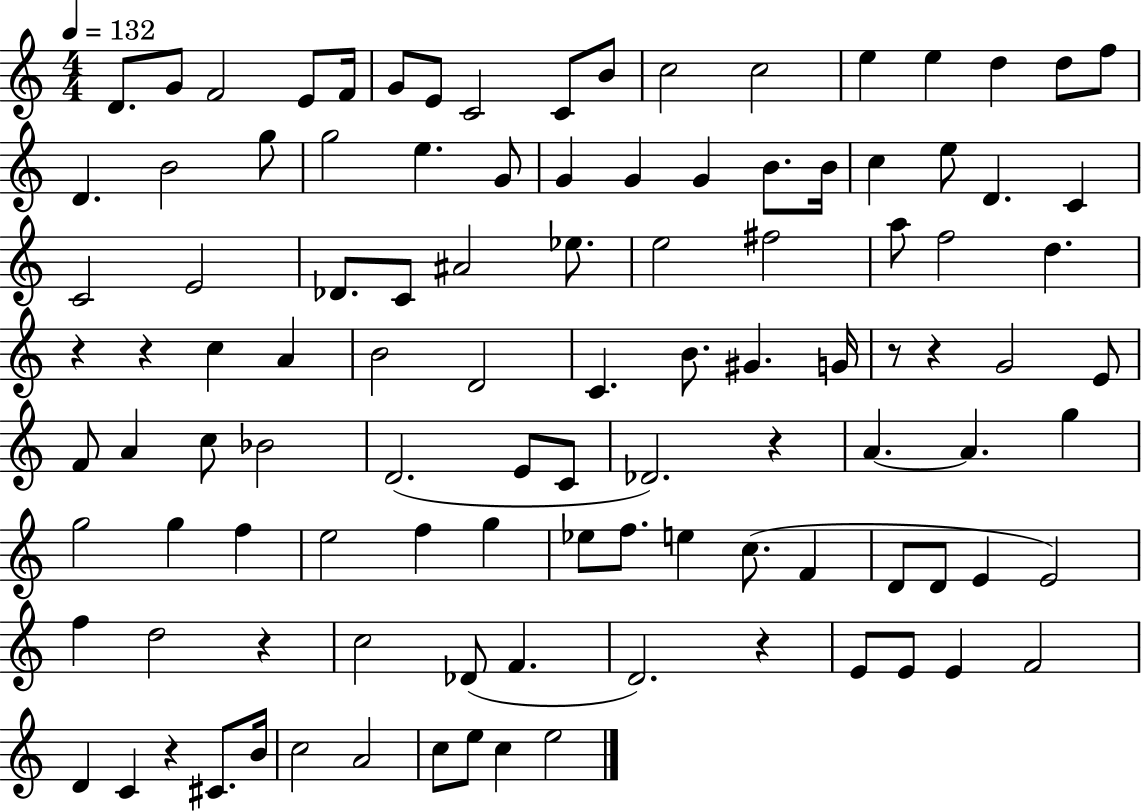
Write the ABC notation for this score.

X:1
T:
M:4/4
L:1/8
Q:1/4=132
K:C
D3/2 G F4 E F/2 | G E C4 C B | c4 c4 | e2 e2 d2 d f |
D3 B4 g | g4 e3 G | G2 G2 G2 B3/2 B/2 | c2 e D3 C2 |
C4 E4 | _D3/2 C ^A4 _e3/2 | e4 ^f4 | a f4 d3 |
z2 z2 c2 A2 | B4 D4 | C3 B3/2 ^G3 =G/2 | z z2 G4 E |
F A2 c _B4 | (D6 E C | _D6) z2 | A3- A3 g2 |
g4 g2 f2 | e4 f2 g2 | _e f3/2 =e2 (c3/2 F2 | D D E2 E4) |
f2 d4 z2 | c4 (_D F3 | D6) z2 | E E E2 F4 |
D2 C2 z2 ^C3/2 B/2 | c4 A4 | c e c2 e4 |]